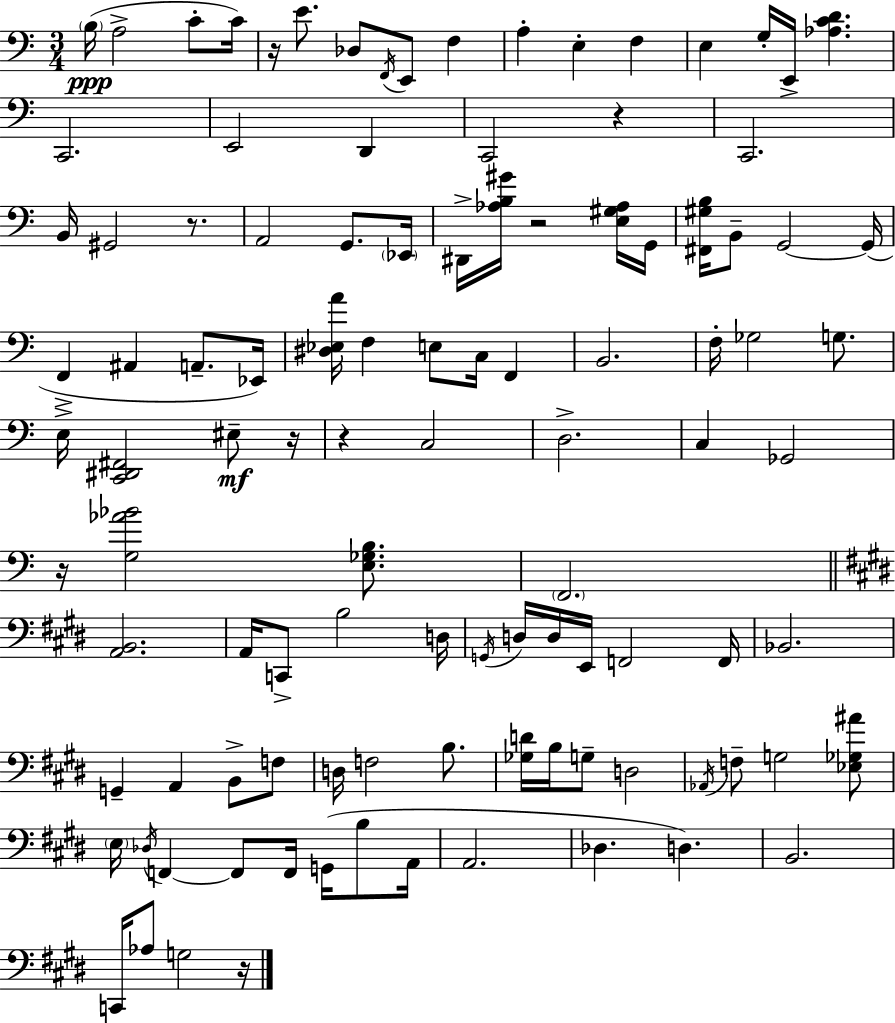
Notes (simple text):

B3/s A3/h C4/e C4/s R/s E4/e. Db3/e {F2/s} E2/e F3/q A3/q E3/q F3/q E3/q G3/s E2/s [Ab3,C4,D4]/q. C2/h. E2/h D2/q C2/h R/q C2/h. B2/s G#2/h R/e. A2/h G2/e. Eb2/s D#2/s [Ab3,B3,G#4]/s R/h [E3,G#3,Ab3]/s G2/s [F#2,G#3,B3]/s B2/e G2/h G2/s F2/q A#2/q A2/e. Eb2/s [D#3,Eb3,A4]/s F3/q E3/e C3/s F2/q B2/h. F3/s Gb3/h G3/e. E3/s [C2,D#2,F#2]/h E#3/e R/s R/q C3/h D3/h. C3/q Gb2/h R/s [G3,Ab4,Bb4]/h [E3,Gb3,B3]/e. F2/h. [A2,B2]/h. A2/s C2/e B3/h D3/s {G2/s} D3/s D3/s E2/s F2/h F2/s Bb2/h. G2/q A2/q B2/e F3/e D3/s F3/h B3/e. [Gb3,D4]/s B3/s G3/e D3/h {Ab2/s} F3/e G3/h [Eb3,Gb3,A#4]/e E3/s {Db3/s} F2/q F2/e F2/s G2/s B3/e A2/s A2/h. Db3/q. D3/q. B2/h. C2/s Ab3/e G3/h R/s